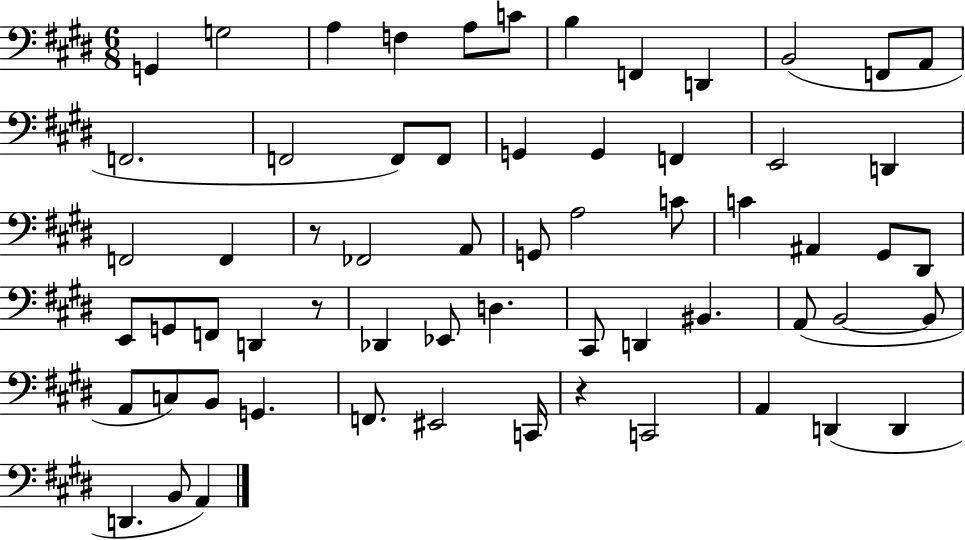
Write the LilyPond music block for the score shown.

{
  \clef bass
  \numericTimeSignature
  \time 6/8
  \key e \major
  g,4 g2 | a4 f4 a8 c'8 | b4 f,4 d,4 | b,2( f,8 a,8 | \break f,2. | f,2 f,8) f,8 | g,4 g,4 f,4 | e,2 d,4 | \break f,2 f,4 | r8 fes,2 a,8 | g,8 a2 c'8 | c'4 ais,4 gis,8 dis,8 | \break e,8 g,8 f,8 d,4 r8 | des,4 ees,8 d4. | cis,8 d,4 bis,4. | a,8( b,2~ b,8 | \break a,8 c8) b,8 g,4. | f,8. eis,2 c,16 | r4 c,2 | a,4 d,4( d,4 | \break d,4. b,8 a,4) | \bar "|."
}